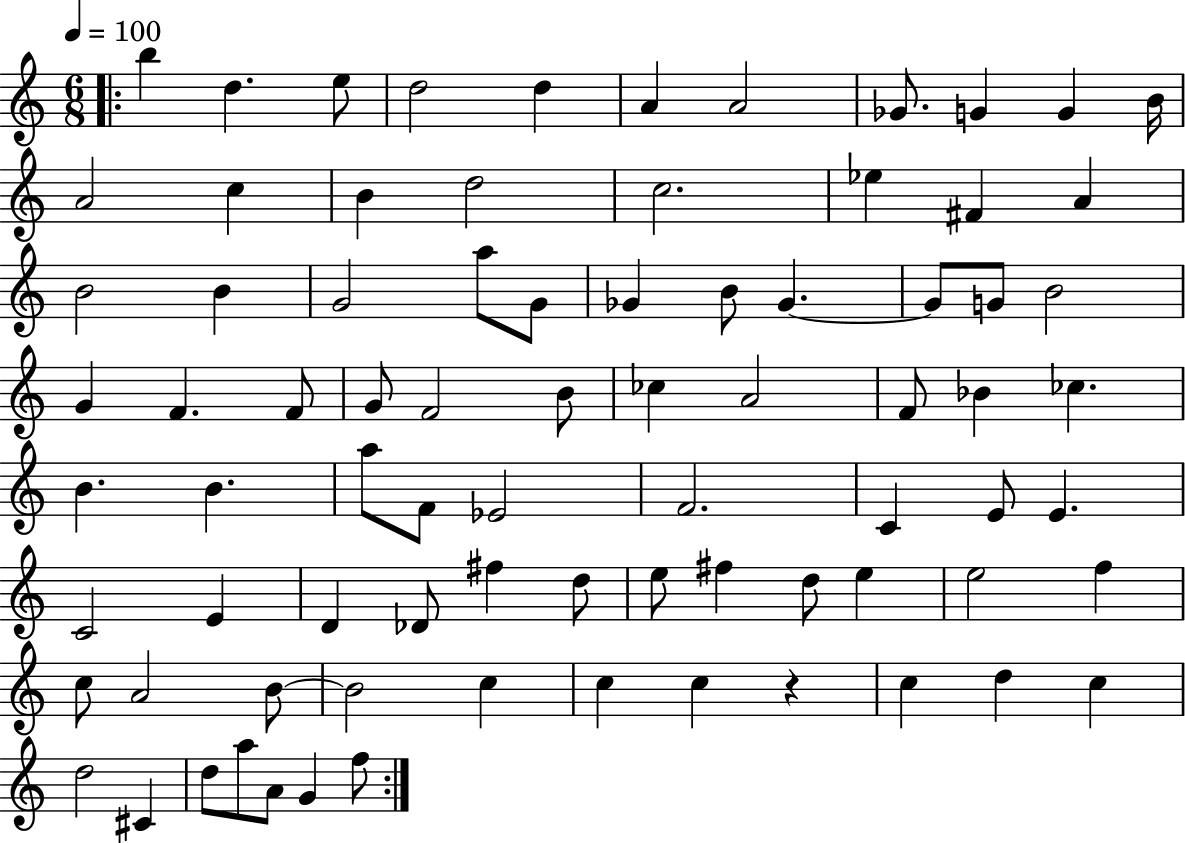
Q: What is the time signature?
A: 6/8